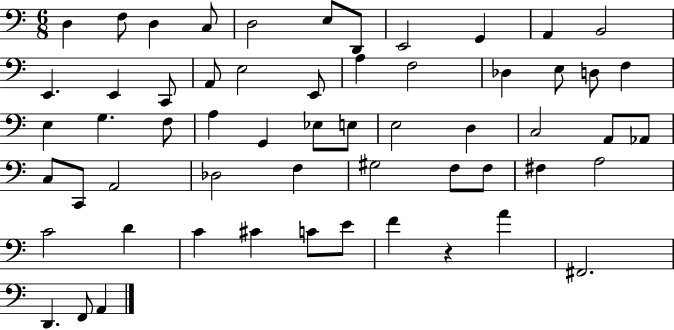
{
  \clef bass
  \numericTimeSignature
  \time 6/8
  \key c \major
  d4 f8 d4 c8 | d2 e8 d,8 | e,2 g,4 | a,4 b,2 | \break e,4. e,4 c,8 | a,8 e2 e,8 | a4 f2 | des4 e8 d8 f4 | \break e4 g4. f8 | a4 g,4 ees8 e8 | e2 d4 | c2 a,8 aes,8 | \break c8 c,8 a,2 | des2 f4 | gis2 f8 f8 | fis4 a2 | \break c'2 d'4 | c'4 cis'4 c'8 e'8 | f'4 r4 a'4 | fis,2. | \break d,4. f,8 a,4 | \bar "|."
}